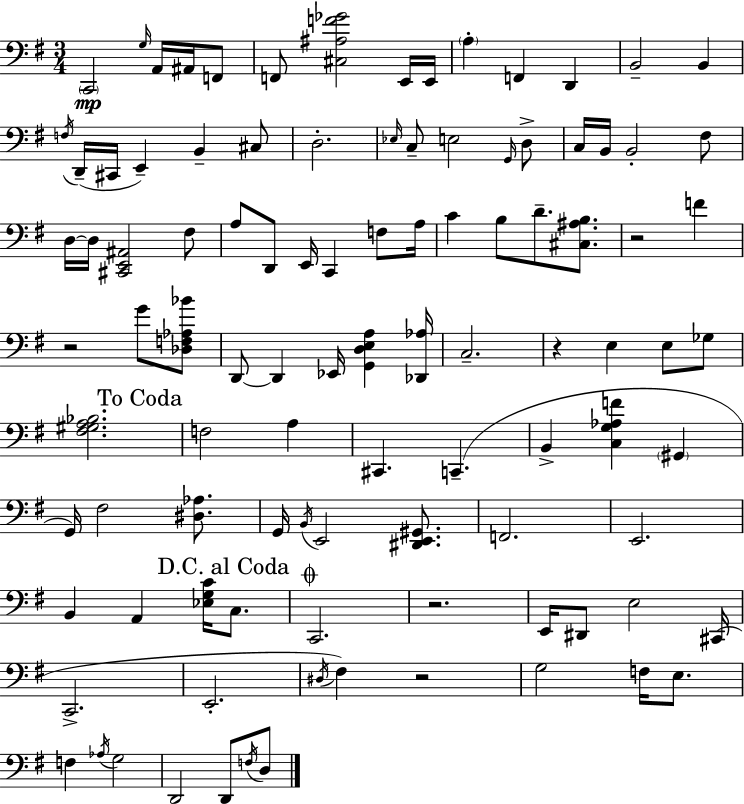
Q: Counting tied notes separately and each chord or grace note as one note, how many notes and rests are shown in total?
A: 101